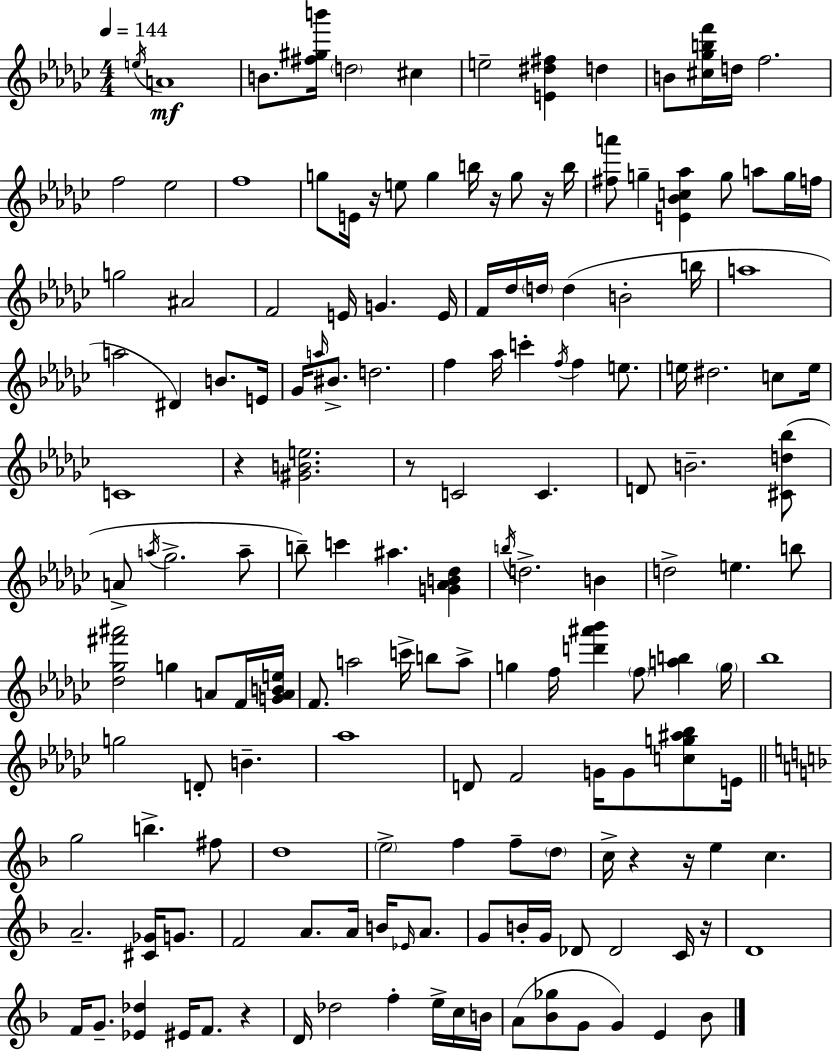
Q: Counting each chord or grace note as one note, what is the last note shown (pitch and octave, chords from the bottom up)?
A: Bb4